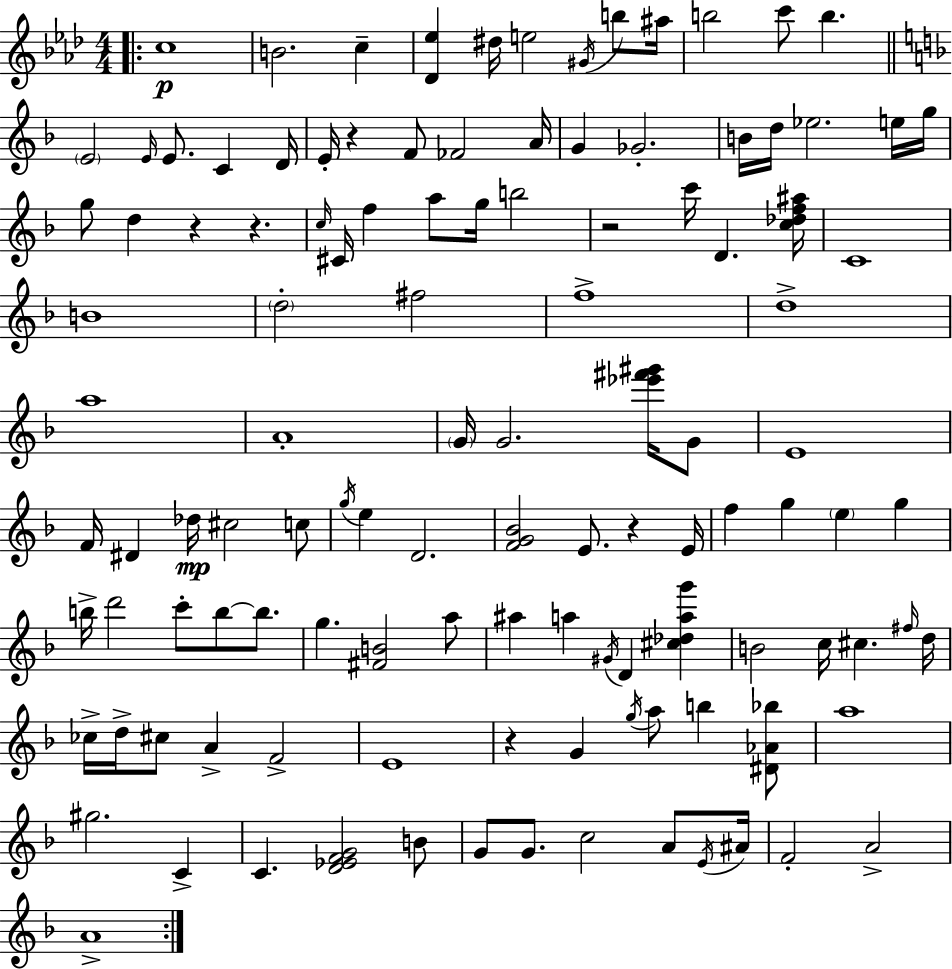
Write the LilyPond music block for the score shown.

{
  \clef treble
  \numericTimeSignature
  \time 4/4
  \key aes \major
  \repeat volta 2 { \bar ".|:" c''1\p | b'2. c''4-- | <des' ees''>4 dis''16 e''2 \acciaccatura { gis'16 } b''8 ais''16 | b''2 c'''8 b''4. | \break \bar "||" \break \key d \minor \parenthesize e'2 \grace { e'16 } e'8. c'4 d'16 | e'16-. r4 f'8 fes'2 a'16 | g'4 ges'2.-. | b'16 d''16 ees''2. e''16 g''16 | \break g''8 d''4 r4 r4. | \grace { c''16 } cis'16 f''4 a''8 g''16 b''2 | r2 c'''16 d'4. <c'' des'' f'' ais''>16 | c'1 | \break b'1 | \parenthesize d''2-. fis''2 | f''1-> | d''1-> | \break a''1 | a'1-. | \parenthesize g'16 g'2. <ees''' fis''' gis'''>16 g'8 | e'1 | \break f'16 dis'4 des''16\mp cis''2 c''8 | \acciaccatura { g''16 } e''4 d'2. | <f' g' bes'>2 e'8. r4 e'16 | f''4 g''4 \parenthesize e''4 g''4 | \break b''16-> d'''2 c'''8-. b''8~ b''8. | g''4. <fis' b'>2 a''8 | ais''4 a''4 \acciaccatura { gis'16 } d'4 <cis'' des'' a'' g'''>4 | b'2 c''16 cis''4. \grace { fis''16 } d''16 | \break ces''16-> d''16-> cis''8 a'4-> f'2-> | e'1 | r4 g'4 \acciaccatura { g''16 } a''8 b''4 <dis' aes' bes''>8 | a''1 | \break gis''2. c'4-> | c'4. <d' ees' f' g'>2 b'8 | g'8 g'8. c''2 a'8 \acciaccatura { e'16 } ais'16 | f'2-. a'2-> | \break a'1-> | }
}